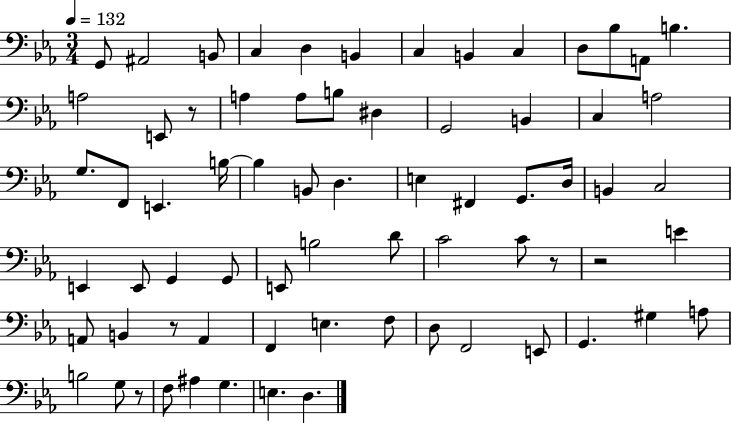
G2/e A#2/h B2/e C3/q D3/q B2/q C3/q B2/q C3/q D3/e Bb3/e A2/e B3/q. A3/h E2/e R/e A3/q A3/e B3/e D#3/q G2/h B2/q C3/q A3/h G3/e. F2/e E2/q. B3/s B3/q B2/e D3/q. E3/q F#2/q G2/e. D3/s B2/q C3/h E2/q E2/e G2/q G2/e E2/e B3/h D4/e C4/h C4/e R/e R/h E4/q A2/e B2/q R/e A2/q F2/q E3/q. F3/e D3/e F2/h E2/e G2/q. G#3/q A3/e B3/h G3/e R/e F3/e A#3/q G3/q. E3/q. D3/q.